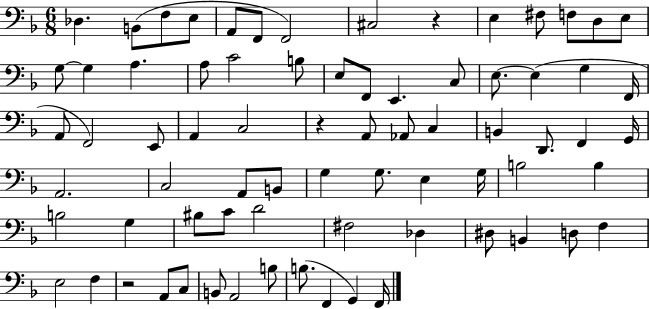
Db3/q. B2/e F3/e E3/e A2/e F2/e F2/h C#3/h R/q E3/q F#3/e F3/e D3/e E3/e G3/e G3/q A3/q. A3/e C4/h B3/e E3/e F2/e E2/q. C3/e E3/e. E3/q G3/q F2/s A2/e F2/h E2/e A2/q C3/h R/q A2/e Ab2/e C3/q B2/q D2/e. F2/q G2/s A2/h. C3/h A2/e B2/e G3/q G3/e. E3/q G3/s B3/h B3/q B3/h G3/q B#3/e C4/e D4/h F#3/h Db3/q D#3/e B2/q D3/e F3/q E3/h F3/q R/h A2/e C3/e B2/e A2/h B3/e B3/e. F2/q G2/q F2/s